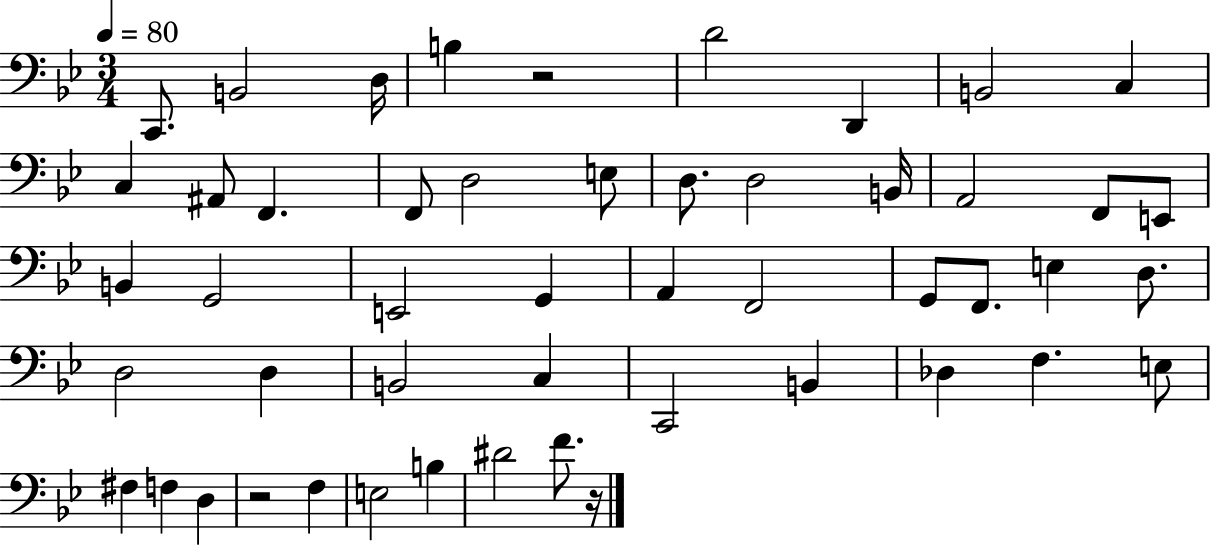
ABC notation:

X:1
T:
M:3/4
L:1/8
Q:1/4=80
K:Bb clef=bass
C,,3/2 =B,,4 D,/2 | =B,2 z4 | D4 D,,2 | =B,,4 C,2 |
C,2 ^A,, F,,3 | F,, D,4 =E, | D,3/2 D,4 =B,,/2 | A,,4 F,, =E,, |
=B,,2 G,,4 | =E,,4 G,,2 | A,,2 F,,4 | G,, F,,3/2 =E,2 D,3/2 |
D,4 D,2 | =B,,4 C,2 | C,,4 =B,,2 | _D,2 F,3 =E, |
^F,2 =F,2 D,2 | z4 F,2 | =E,4 =B,2 | ^D4 F3/2 z/2 |]